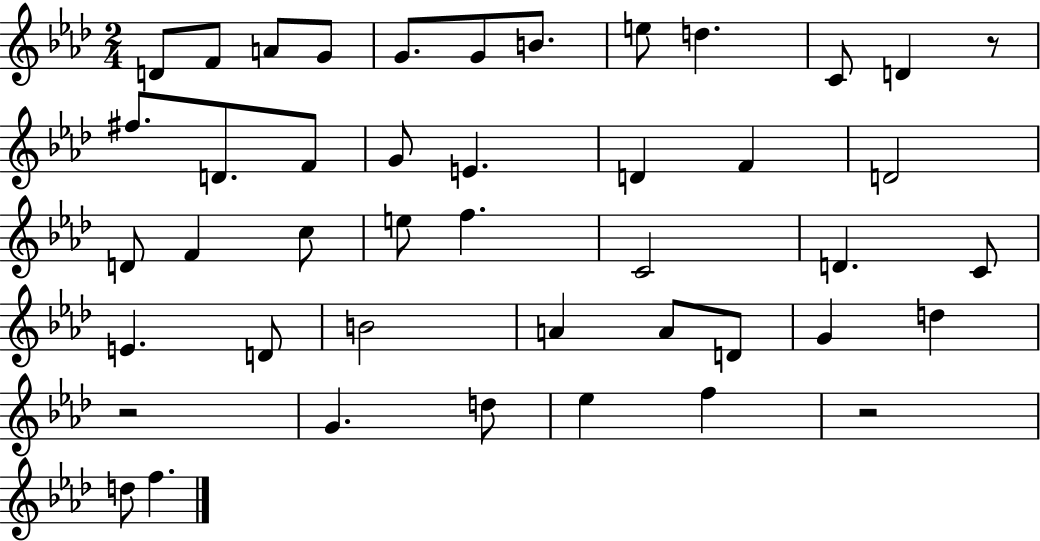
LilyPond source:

{
  \clef treble
  \numericTimeSignature
  \time 2/4
  \key aes \major
  d'8 f'8 a'8 g'8 | g'8. g'8 b'8. | e''8 d''4. | c'8 d'4 r8 | \break fis''8. d'8. f'8 | g'8 e'4. | d'4 f'4 | d'2 | \break d'8 f'4 c''8 | e''8 f''4. | c'2 | d'4. c'8 | \break e'4. d'8 | b'2 | a'4 a'8 d'8 | g'4 d''4 | \break r2 | g'4. d''8 | ees''4 f''4 | r2 | \break d''8 f''4. | \bar "|."
}